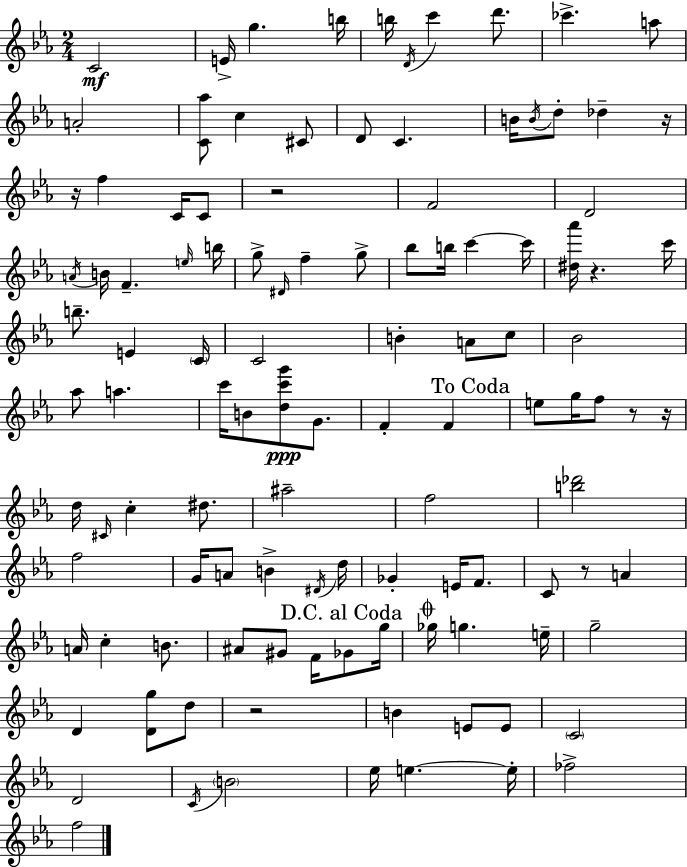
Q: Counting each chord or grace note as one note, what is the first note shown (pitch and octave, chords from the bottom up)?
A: C4